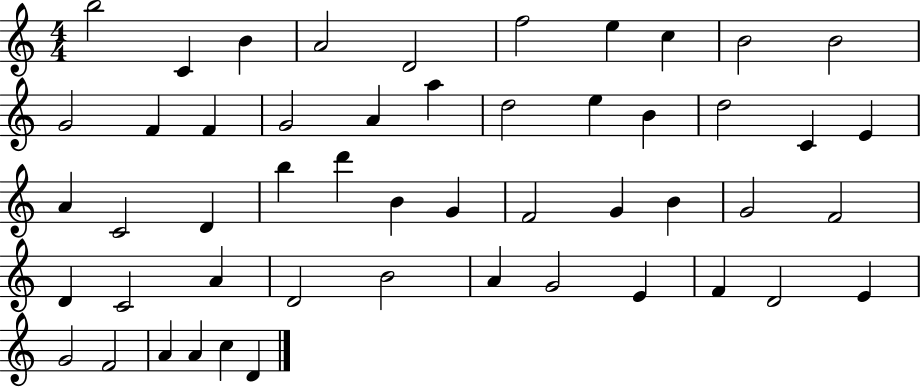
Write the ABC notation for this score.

X:1
T:
M:4/4
L:1/8
K:C
b4 C2 B2 | A4 D4 | f4 e2 c2 | B4 B4 |
G4 F2 F2 | G4 A2 a2 | d4 e2 B2 | d4 C2 E2 |
A2 C4 D2 | b2 d'2 B2 G2 | F4 G2 B2 | G4 F4 |
D2 C4 A2 | D4 B4 | A2 G4 E2 | F2 D4 E2 |
G4 F4 | A2 A2 c2 D2 |]